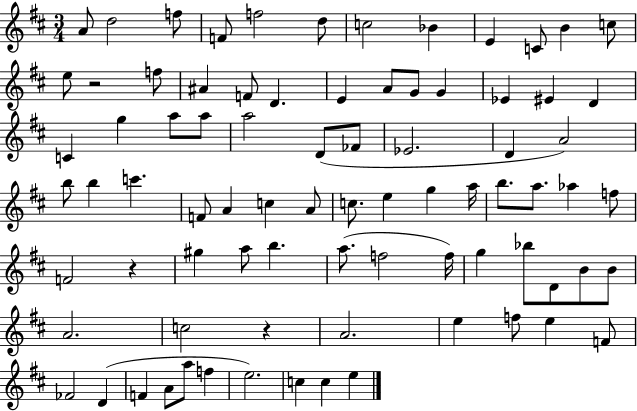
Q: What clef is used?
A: treble